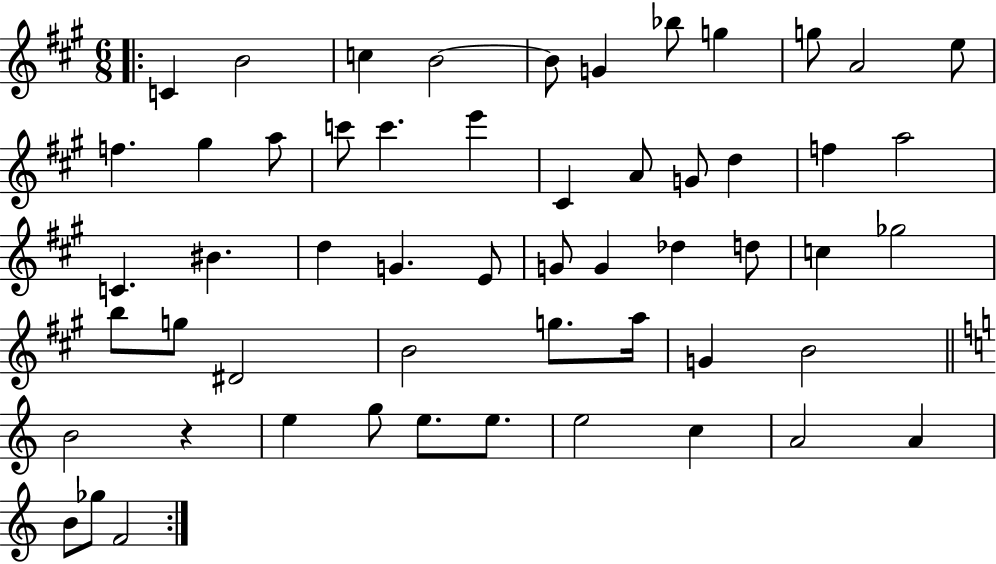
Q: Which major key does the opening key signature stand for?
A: A major